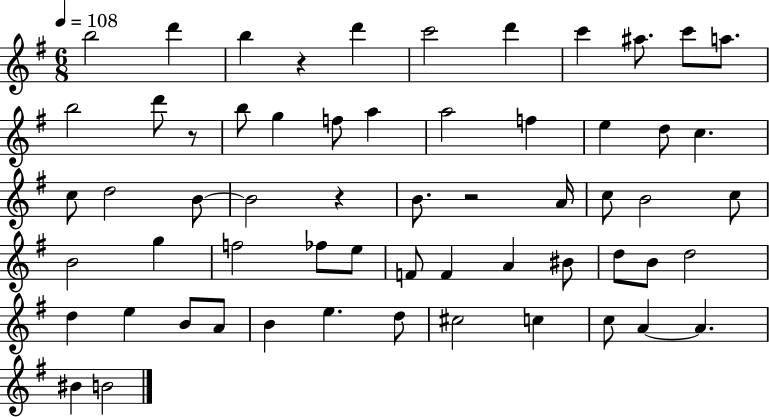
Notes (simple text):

B5/h D6/q B5/q R/q D6/q C6/h D6/q C6/q A#5/e. C6/e A5/e. B5/h D6/e R/e B5/e G5/q F5/e A5/q A5/h F5/q E5/q D5/e C5/q. C5/e D5/h B4/e B4/h R/q B4/e. R/h A4/s C5/e B4/h C5/e B4/h G5/q F5/h Fb5/e E5/e F4/e F4/q A4/q B#4/e D5/e B4/e D5/h D5/q E5/q B4/e A4/e B4/q E5/q. D5/e C#5/h C5/q C5/e A4/q A4/q. B#4/q B4/h